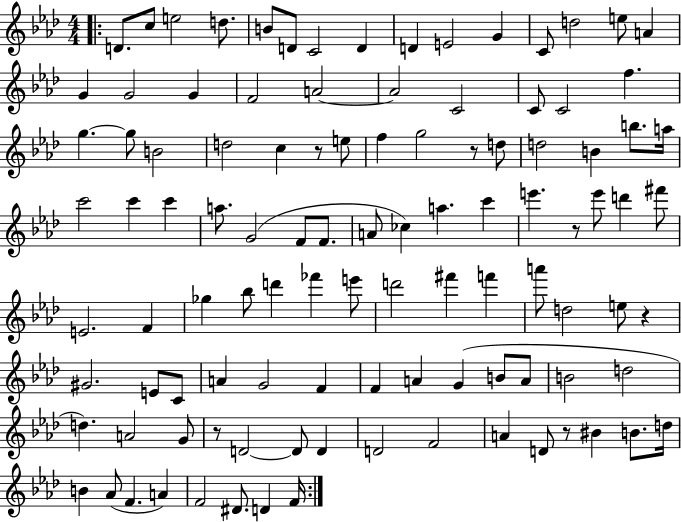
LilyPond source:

{
  \clef treble
  \numericTimeSignature
  \time 4/4
  \key aes \major
  \repeat volta 2 { \bar ".|:" d'8. c''8 e''2 d''8. | b'8 d'8 c'2 d'4 | d'4 e'2 g'4 | c'8 d''2 e''8 a'4 | \break g'4 g'2 g'4 | f'2 a'2~ | a'2 c'2 | c'8 c'2 f''4. | \break g''4.~ g''8 b'2 | d''2 c''4 r8 e''8 | f''4 g''2 r8 d''8 | d''2 b'4 b''8. a''16 | \break c'''2 c'''4 c'''4 | a''8. g'2( f'8 f'8. | a'8 ces''4) a''4. c'''4 | e'''4. r8 e'''8 d'''4 fis'''8 | \break e'2. f'4 | ges''4 bes''8 d'''4 fes'''4 e'''8 | d'''2 fis'''4 f'''4 | a'''8 d''2 e''8 r4 | \break gis'2. e'8 c'8 | a'4 g'2 f'4 | f'4 a'4 g'4( b'8 a'8 | b'2 d''2 | \break d''4.) a'2 g'8 | r8 d'2~ d'8 d'4 | d'2 f'2 | a'4 d'8 r8 bis'4 b'8. d''16 | \break b'4 aes'8( f'4. a'4) | f'2 dis'8. d'4 f'16 | }
}